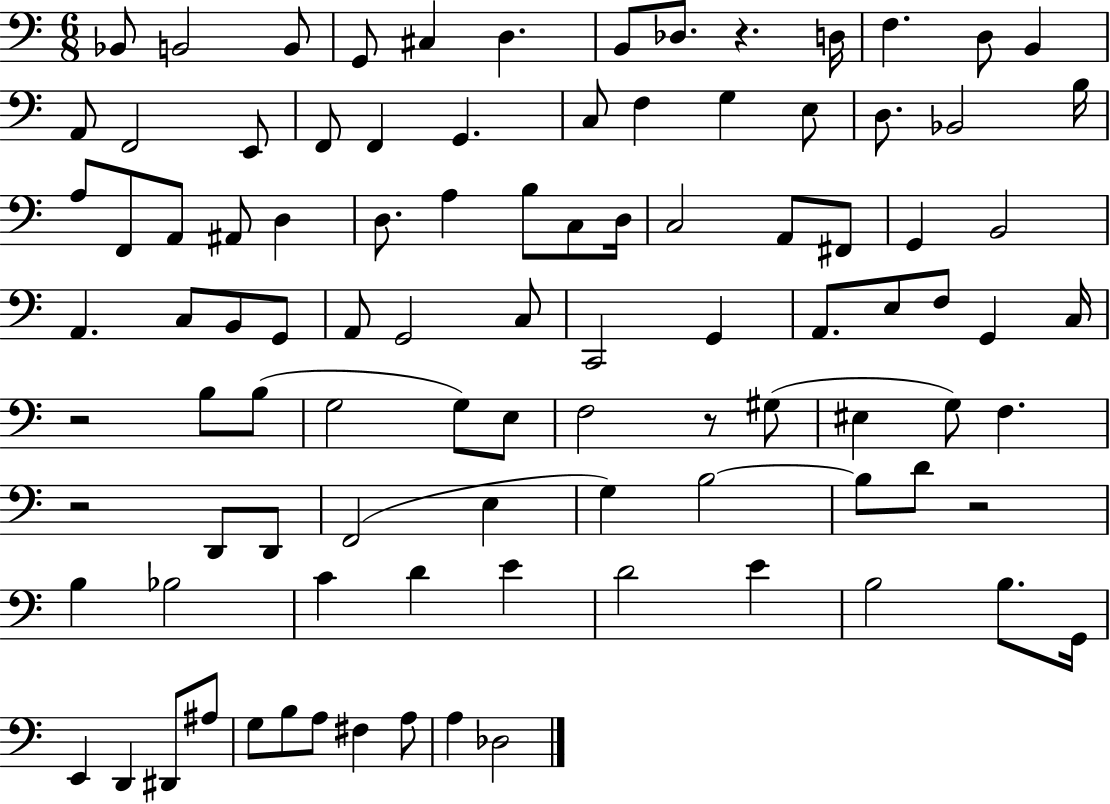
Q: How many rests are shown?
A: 5